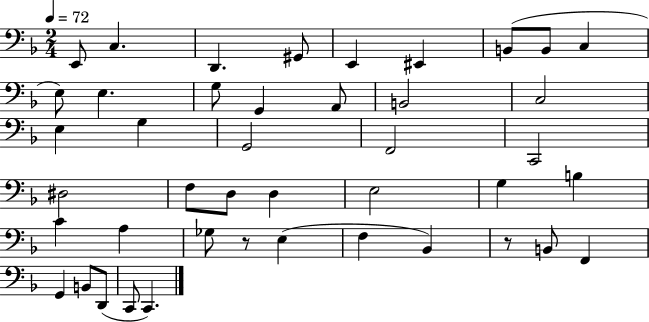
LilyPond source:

{
  \clef bass
  \numericTimeSignature
  \time 2/4
  \key f \major
  \tempo 4 = 72
  e,8 c4. | d,4. gis,8 | e,4 eis,4 | b,8( b,8 c4 | \break e8) e4. | g8 g,4 a,8 | b,2 | c2 | \break e4 g4 | g,2 | f,2 | c,2 | \break dis2 | f8 d8 d4 | e2 | g4 b4 | \break c'4 a4 | ges8 r8 e4( | f4 bes,4) | r8 b,8 f,4 | \break g,4 b,8 d,8( | c,8 c,4.) | \bar "|."
}